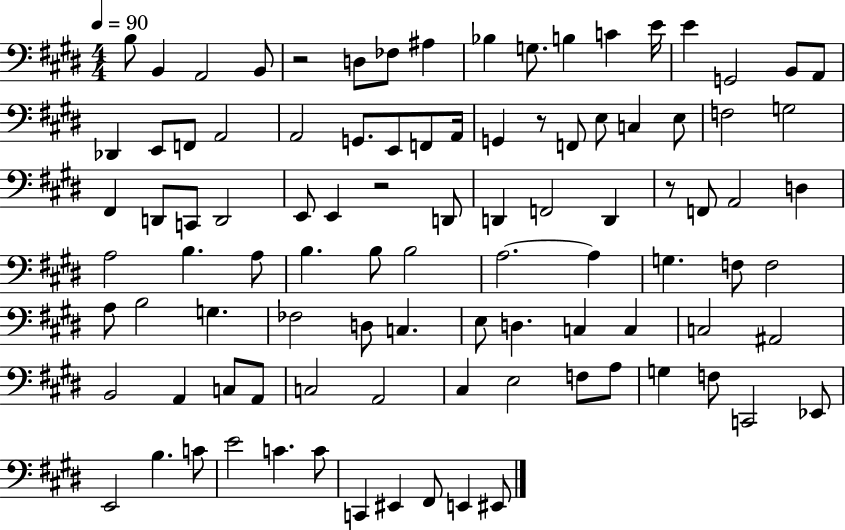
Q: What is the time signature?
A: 4/4